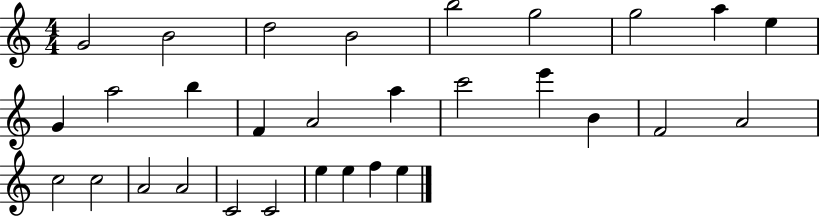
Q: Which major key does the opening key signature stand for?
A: C major